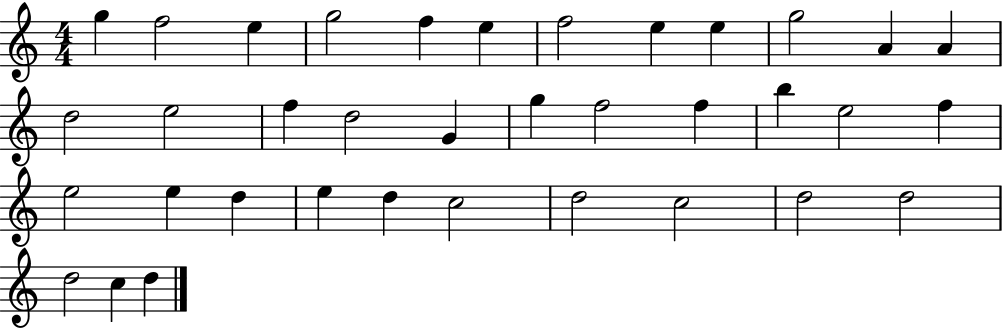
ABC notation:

X:1
T:
M:4/4
L:1/8
K:C
g2 f4 e2 | g4 f2 e2 | f4 e2 e2 | g4 A2 A2 |
d4 e4 | f2 d4 G2 | g2 f4 f2 | b2 e4 f2 |
e4 e2 d2 | e2 d2 c4 | d4 c4 | d4 d4 |
d4 c2 d2 |]